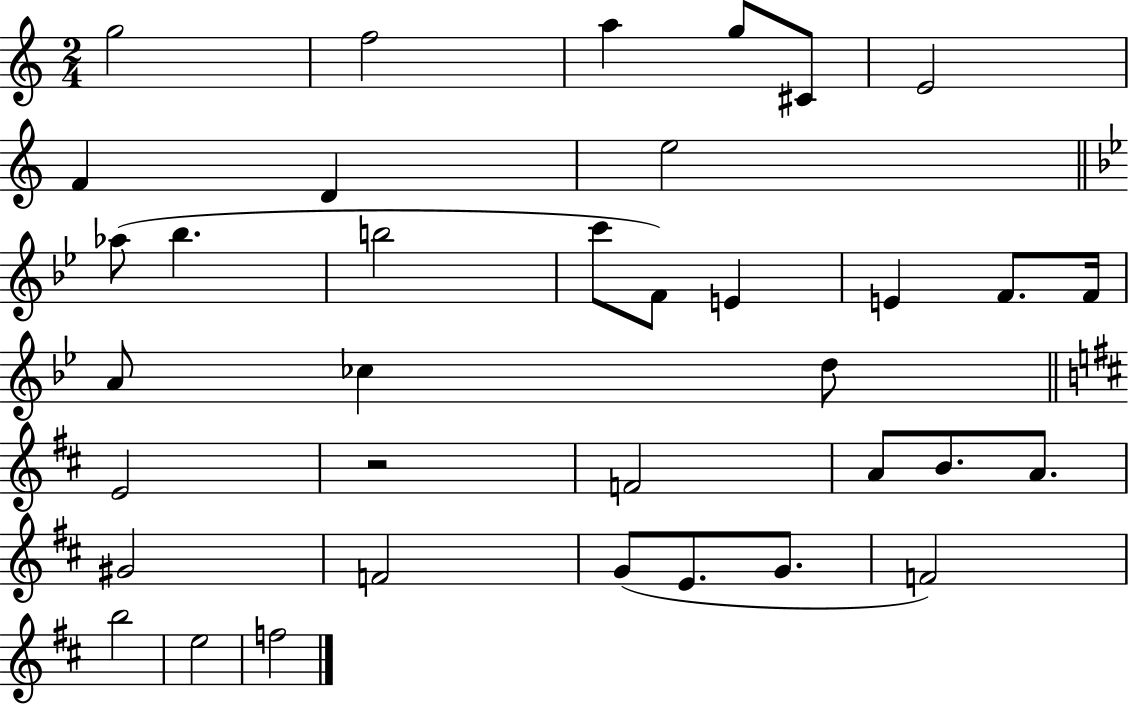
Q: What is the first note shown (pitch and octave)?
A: G5